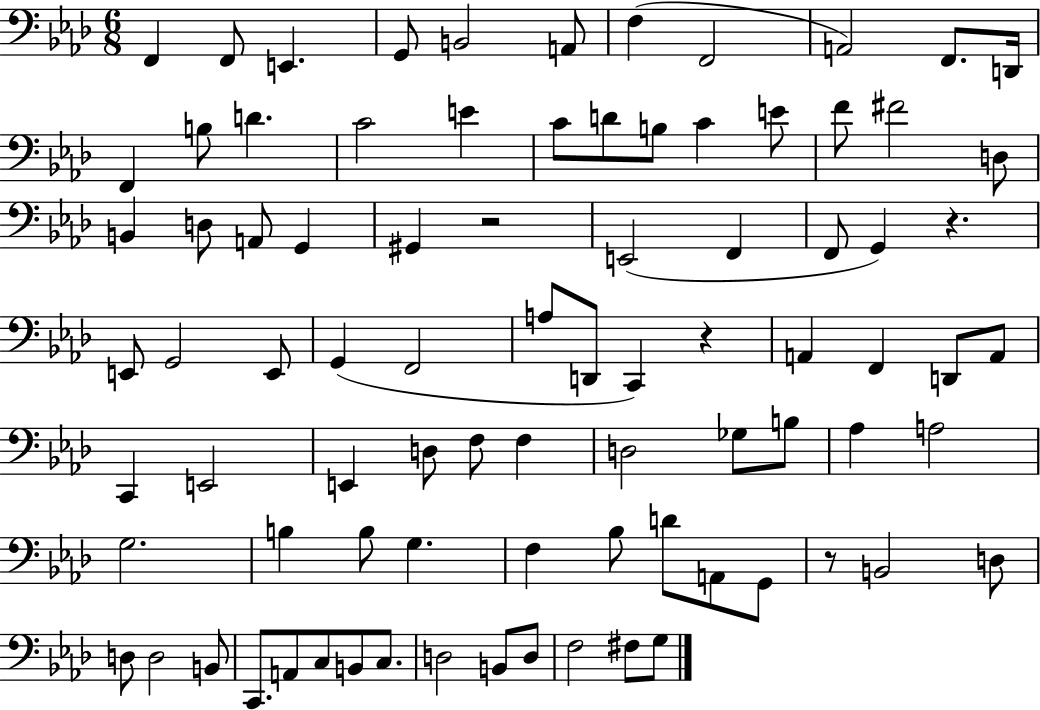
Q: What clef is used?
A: bass